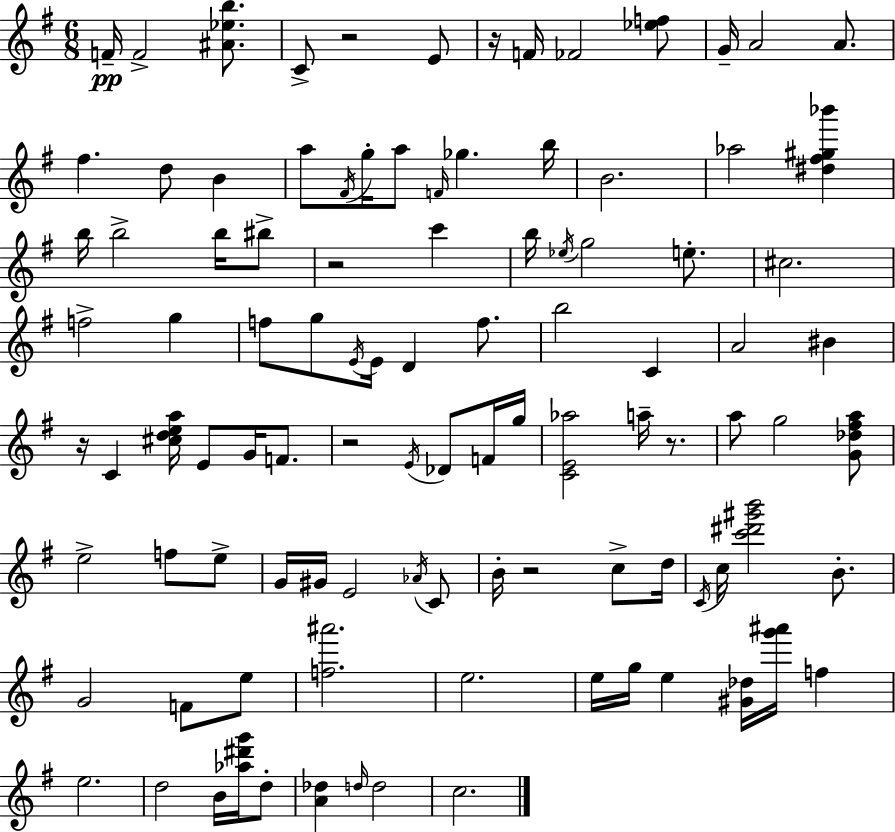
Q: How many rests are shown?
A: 7